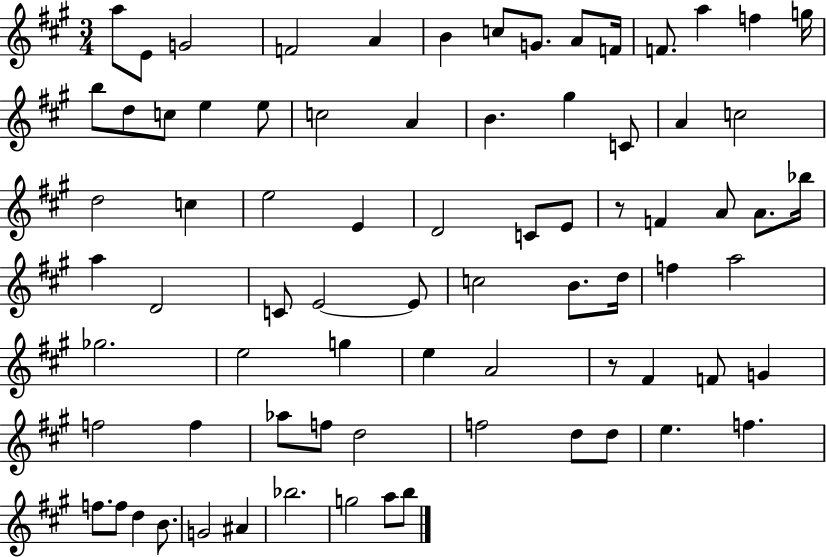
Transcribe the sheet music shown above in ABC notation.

X:1
T:
M:3/4
L:1/8
K:A
a E =G4 | =F4 A2 | B2 =c =G3/2 A =F/2 | =F3/2 a2 =f2 =g/2 |
b d =c e2 e | =c4 A2 | B3 g2 =C | A2 =c4 |
d4 =c2 | e4 E2 | D4 =C E | z =F2 A A3/2 _b/2 |
a2 D4 | =C E4- E | =c4 B3/2 d/2 | =f2 a4 |
_g6 | e4 =g2 | e2 A4 | z F2 =F =G2 |
=f4 =f2 | _a =f d4 | =f4 d d | e3 =f3 |
=f3/2 =f d2 B3/2 | =G4 ^A2 | _b6 | =g4 a b |]